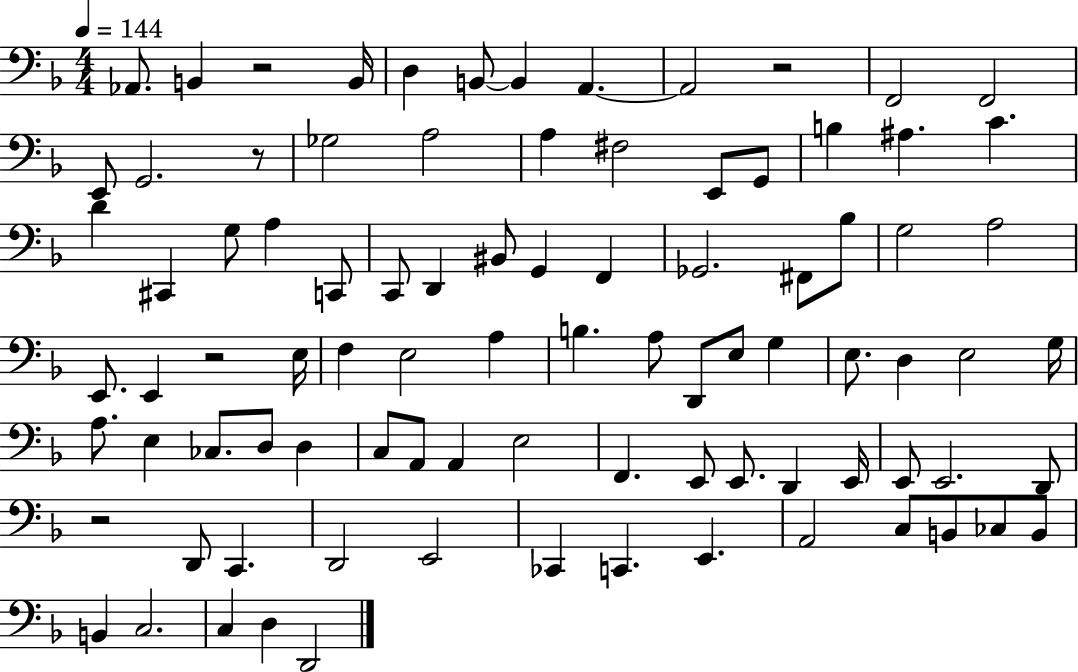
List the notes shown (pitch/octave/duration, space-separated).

Ab2/e. B2/q R/h B2/s D3/q B2/e B2/q A2/q. A2/h R/h F2/h F2/h E2/e G2/h. R/e Gb3/h A3/h A3/q F#3/h E2/e G2/e B3/q A#3/q. C4/q. D4/q C#2/q G3/e A3/q C2/e C2/e D2/q B#2/e G2/q F2/q Gb2/h. F#2/e Bb3/e G3/h A3/h E2/e. E2/q R/h E3/s F3/q E3/h A3/q B3/q. A3/e D2/e E3/e G3/q E3/e. D3/q E3/h G3/s A3/e. E3/q Cb3/e. D3/e D3/q C3/e A2/e A2/q E3/h F2/q. E2/e E2/e. D2/q E2/s E2/e E2/h. D2/e R/h D2/e C2/q. D2/h E2/h Cb2/q C2/q. E2/q. A2/h C3/e B2/e Cb3/e B2/e B2/q C3/h. C3/q D3/q D2/h